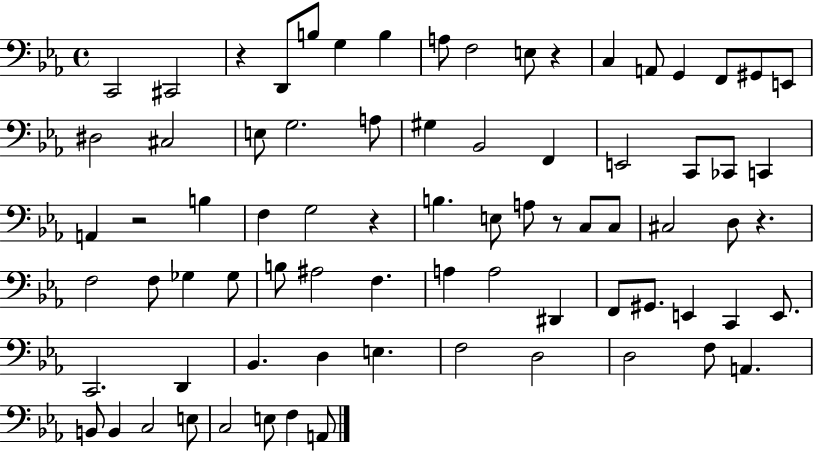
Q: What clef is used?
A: bass